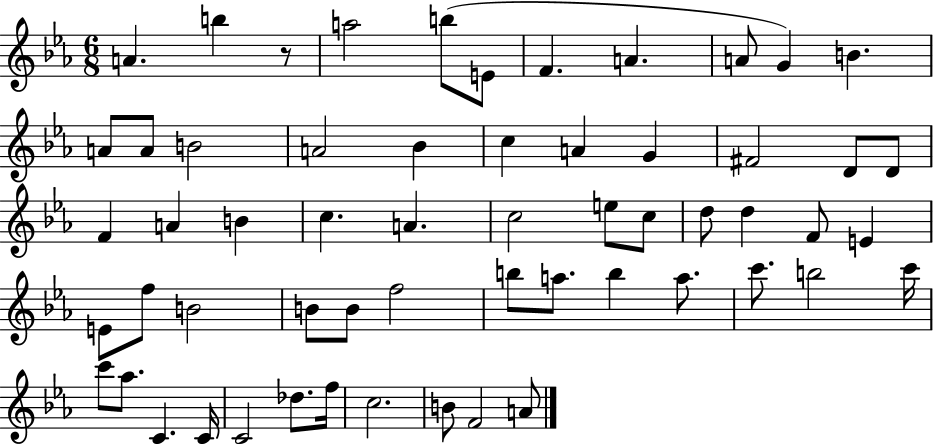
A4/q. B5/q R/e A5/h B5/e E4/e F4/q. A4/q. A4/e G4/q B4/q. A4/e A4/e B4/h A4/h Bb4/q C5/q A4/q G4/q F#4/h D4/e D4/e F4/q A4/q B4/q C5/q. A4/q. C5/h E5/e C5/e D5/e D5/q F4/e E4/q E4/e F5/e B4/h B4/e B4/e F5/h B5/e A5/e. B5/q A5/e. C6/e. B5/h C6/s C6/e Ab5/e. C4/q. C4/s C4/h Db5/e. F5/s C5/h. B4/e F4/h A4/e